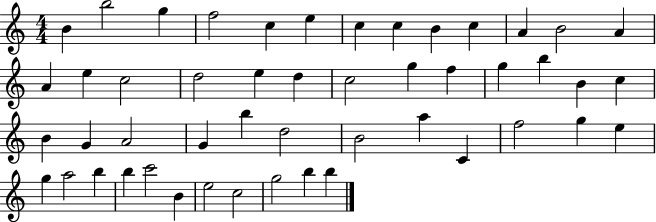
B4/q B5/h G5/q F5/h C5/q E5/q C5/q C5/q B4/q C5/q A4/q B4/h A4/q A4/q E5/q C5/h D5/h E5/q D5/q C5/h G5/q F5/q G5/q B5/q B4/q C5/q B4/q G4/q A4/h G4/q B5/q D5/h B4/h A5/q C4/q F5/h G5/q E5/q G5/q A5/h B5/q B5/q C6/h B4/q E5/h C5/h G5/h B5/q B5/q